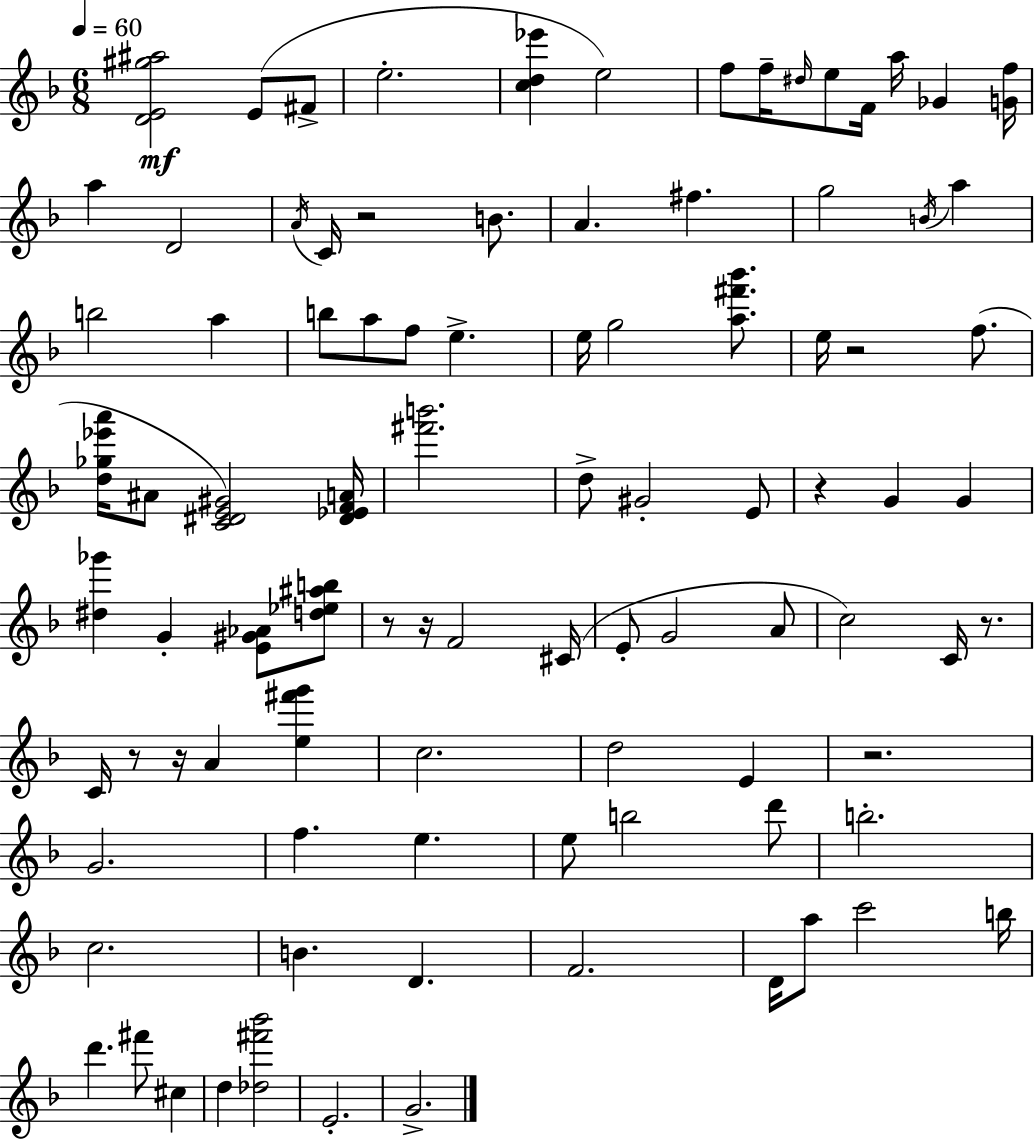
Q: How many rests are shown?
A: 9